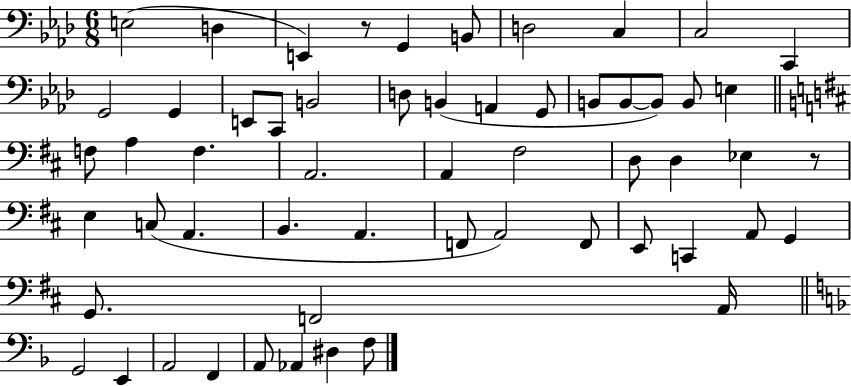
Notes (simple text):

E3/h D3/q E2/q R/e G2/q B2/e D3/h C3/q C3/h C2/q G2/h G2/q E2/e C2/e B2/h D3/e B2/q A2/q G2/e B2/e B2/e B2/e B2/e E3/q F3/e A3/q F3/q. A2/h. A2/q F#3/h D3/e D3/q Eb3/q R/e E3/q C3/e A2/q. B2/q. A2/q. F2/e A2/h F2/e E2/e C2/q A2/e G2/q G2/e. F2/h A2/s G2/h E2/q A2/h F2/q A2/e Ab2/q D#3/q F3/e